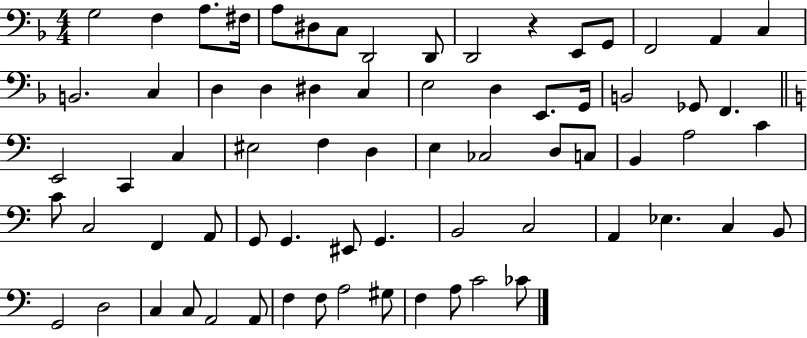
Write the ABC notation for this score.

X:1
T:
M:4/4
L:1/8
K:F clef=bass
G,4 F,2 A,3/2 ^F,/2 | A, ^D, C, =D,,4 =D,, | D,,4 z2 E,, G,, | F,,4 A,,2 C,2 |
=B,,6 C,2 | D,2 D,2 ^D,2 C,2 | E,4 D,2 E,,3/2 G,,/2 | =B,,4 _G,, F,,3 ||
K:C clef=bass
E,,4 C,,2 C,2 | ^E,4 F,2 D,2 | E,2 _C,4 D, =C, | B,,2 A,4 C2 |
C C,4 F,,2 A,, | G,, G,,3 ^E,, G,,3 | B,,4 C,4 | A,,2 _E,3 C,2 B,, |
G,,4 D,4 | C,2 C, A,,4 A,, | F,2 F, A,4 ^G, | F,2 A, C4 _C |]